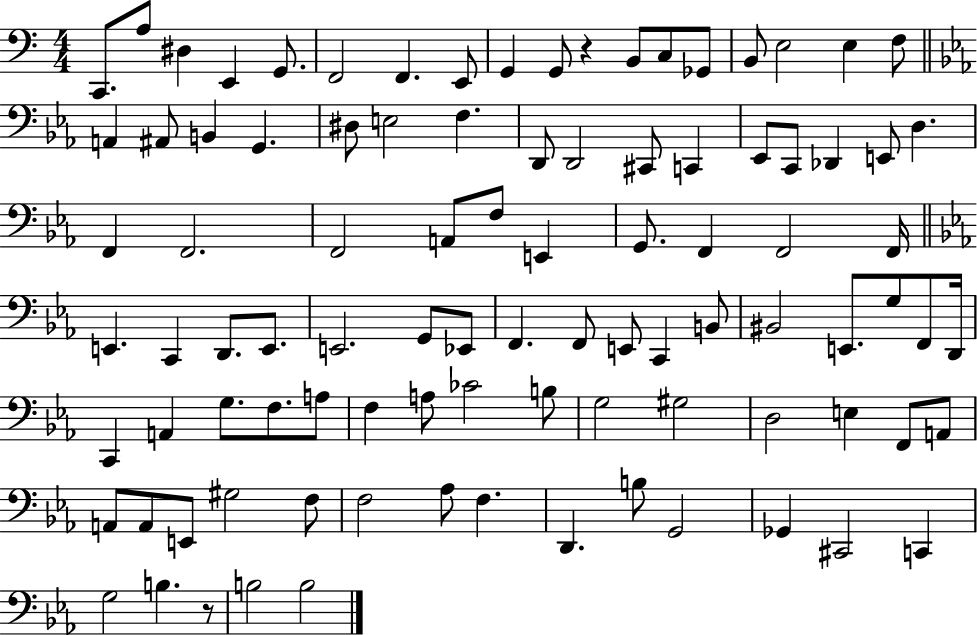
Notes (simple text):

C2/e. A3/e D#3/q E2/q G2/e. F2/h F2/q. E2/e G2/q G2/e R/q B2/e C3/e Gb2/e B2/e E3/h E3/q F3/e A2/q A#2/e B2/q G2/q. D#3/e E3/h F3/q. D2/e D2/h C#2/e C2/q Eb2/e C2/e Db2/q E2/e D3/q. F2/q F2/h. F2/h A2/e F3/e E2/q G2/e. F2/q F2/h F2/s E2/q. C2/q D2/e. E2/e. E2/h. G2/e Eb2/e F2/q. F2/e E2/e C2/q B2/e B#2/h E2/e. G3/e F2/e D2/s C2/q A2/q G3/e. F3/e. A3/e F3/q A3/e Cb4/h B3/e G3/h G#3/h D3/h E3/q F2/e A2/e A2/e A2/e E2/e G#3/h F3/e F3/h Ab3/e F3/q. D2/q. B3/e G2/h Gb2/q C#2/h C2/q G3/h B3/q. R/e B3/h B3/h